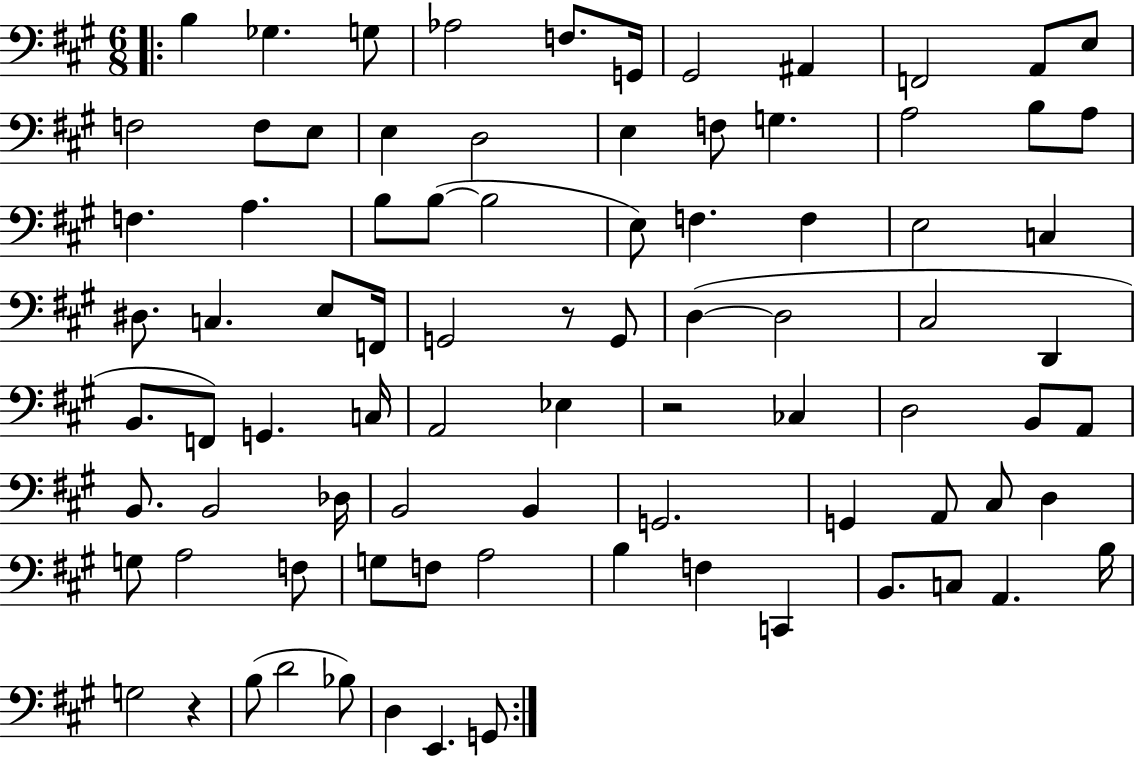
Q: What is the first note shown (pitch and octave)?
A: B3